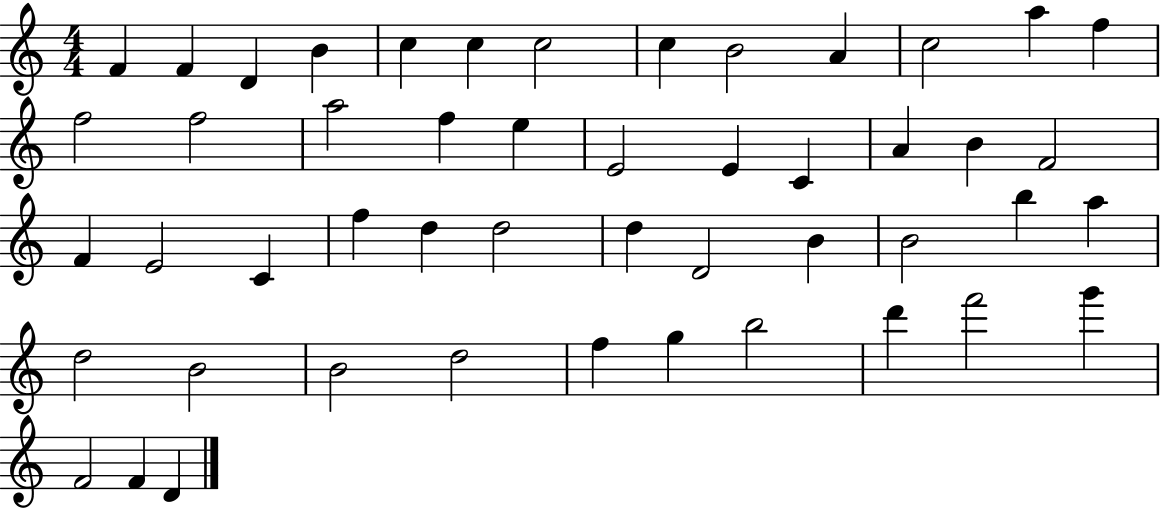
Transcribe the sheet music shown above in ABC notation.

X:1
T:
M:4/4
L:1/8
K:C
F2 F2 D2 B2 | c2 c2 c4 | c2 B4 A2 | c4 a2 f2 |
f4 f4 | a4 f2 e2 | E4 E2 C2 | A2 B2 F4 |
F2 E4 C2 | f2 d2 d4 | d2 D4 B2 | B4 b2 a2 |
d4 B4 | B4 d4 | f2 g2 b4 | d'2 f'4 g'2 |
F4 F2 D2 |]